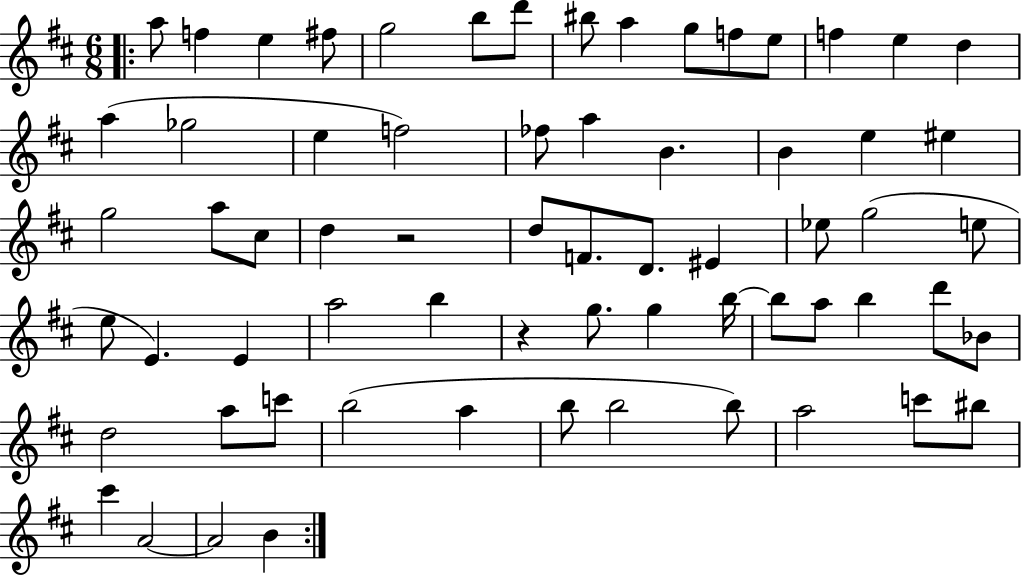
X:1
T:
M:6/8
L:1/8
K:D
|: a =f2 e2 ^f | g4 b d' | ^b a2 g =f e | =f2 e2 d2 |
(a2 _g4 | e2 =f4) | _f a2 B3 | B2 e2 ^e2 |
g4 a c | d2 z4 | d =F3/2 D3/2 ^E2 | _e (g4 =e |
e E3) E2 | a4 b2 | z2 g3/2 g2 b/2- | b a b2 d' _B |
d4 a =c' | (b4 a2 | b b4 b) | a4 =c' ^b |
c'2 A4- | A4 B2 :|